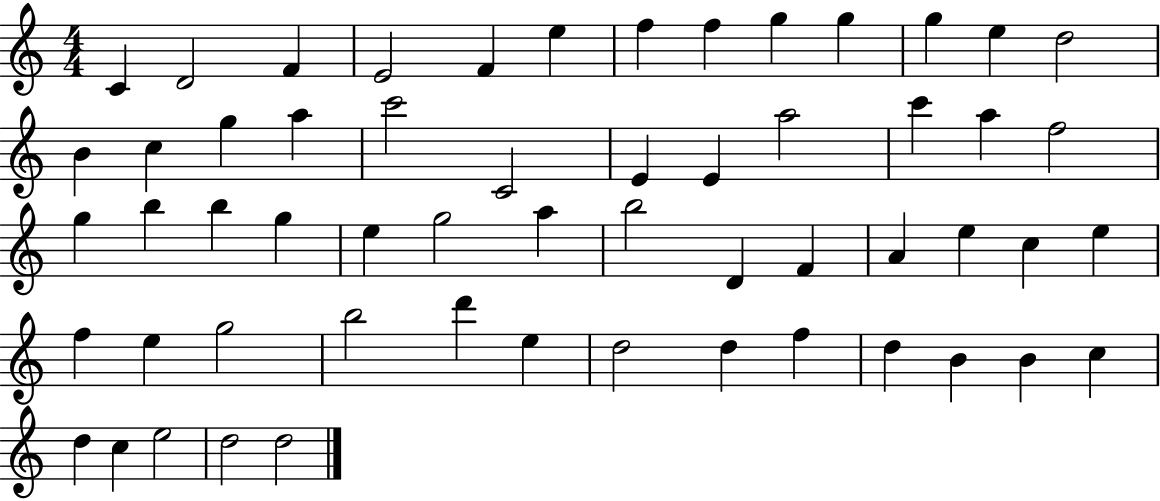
{
  \clef treble
  \numericTimeSignature
  \time 4/4
  \key c \major
  c'4 d'2 f'4 | e'2 f'4 e''4 | f''4 f''4 g''4 g''4 | g''4 e''4 d''2 | \break b'4 c''4 g''4 a''4 | c'''2 c'2 | e'4 e'4 a''2 | c'''4 a''4 f''2 | \break g''4 b''4 b''4 g''4 | e''4 g''2 a''4 | b''2 d'4 f'4 | a'4 e''4 c''4 e''4 | \break f''4 e''4 g''2 | b''2 d'''4 e''4 | d''2 d''4 f''4 | d''4 b'4 b'4 c''4 | \break d''4 c''4 e''2 | d''2 d''2 | \bar "|."
}